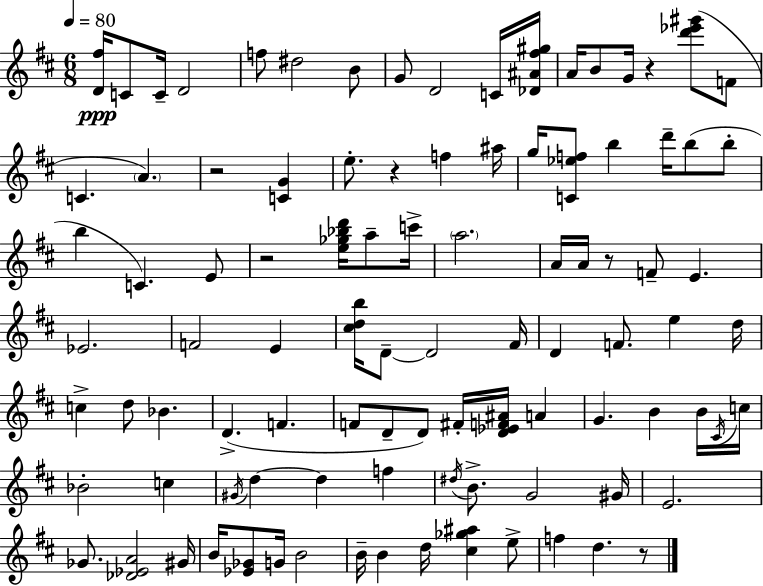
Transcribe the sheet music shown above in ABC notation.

X:1
T:
M:6/8
L:1/8
Q:1/4=80
K:D
!ppp![Df]/2 =C !tenuto!=C/2 D4 | =f ^d4 B | G D4 =C/2 [_D^Af^g]/2 | A/2 B G/2 z2 ([d'_e'^g'] =F |
=C3 A3) | z4 [=CG]2 | .e3/2 z2 =f2 ^a/2 | g/2 [=C_e=f] b2 !tenuto!d'/2 (b .b |
b2 =C3) E | z4 [e_g_bd']/2 !tenuto!a !accent!=c'/2 | a6 | A/2 A/2 z !tenuto!=F E3 |
_E6 | =F4 E2 | [cdb]/2 !tenuto!D- D4 F/2 | D2 =F3/2 e2 d/2 |
!accent!=c2 d _B3 | (!accent!D3 =F3 | =F !tenuto!D D) .^F/2 [D_E=F^A]/2 =A2 | G3 B2 B/2 {/C/2} =c/2 |
._B4 =c2 | {/^G/2} d2- d2 =f2 | {/^d/2} !accent!B3/2 G4 ^G/2 | E6 |
_G3/2 [_D_EA]4 ^G/2 | B/2 [_E_G] =G/2 B4 | !tenuto!B/2 B2 d/2 [c_g^a]2 !accent!e | =f2 d3 z |]